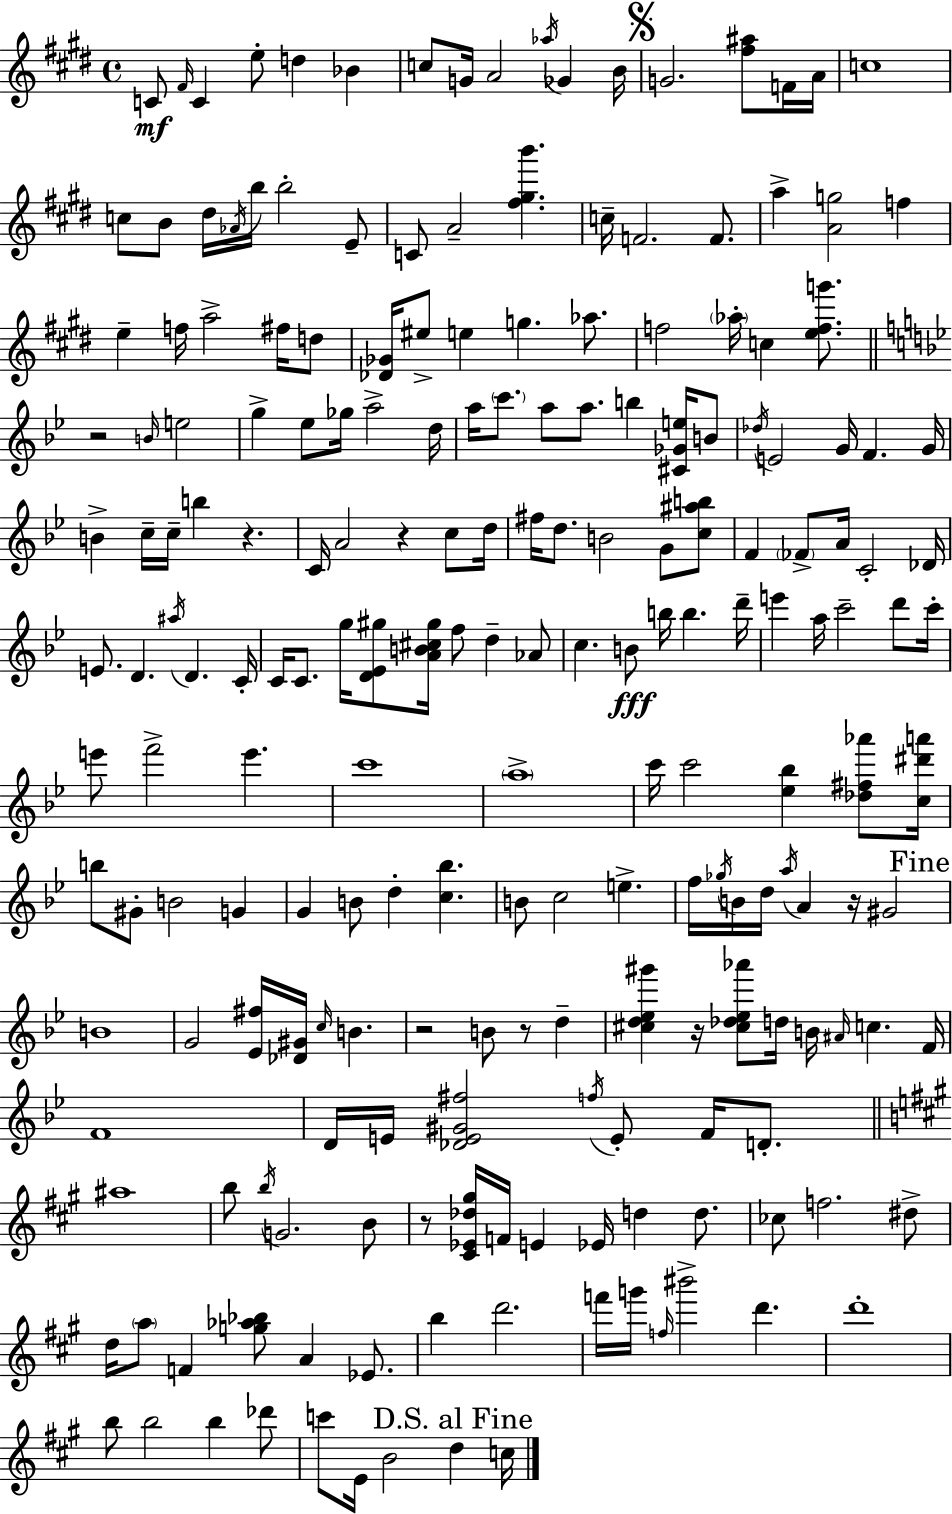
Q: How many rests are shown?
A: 8